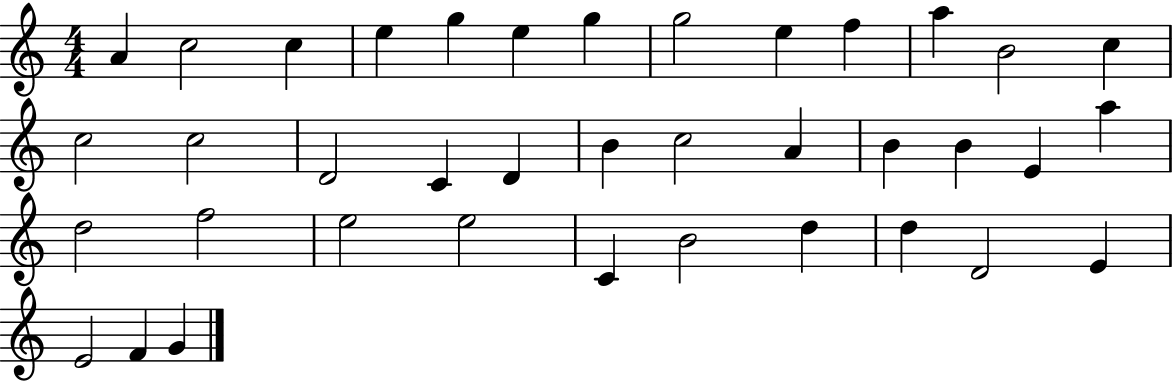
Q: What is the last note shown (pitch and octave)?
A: G4